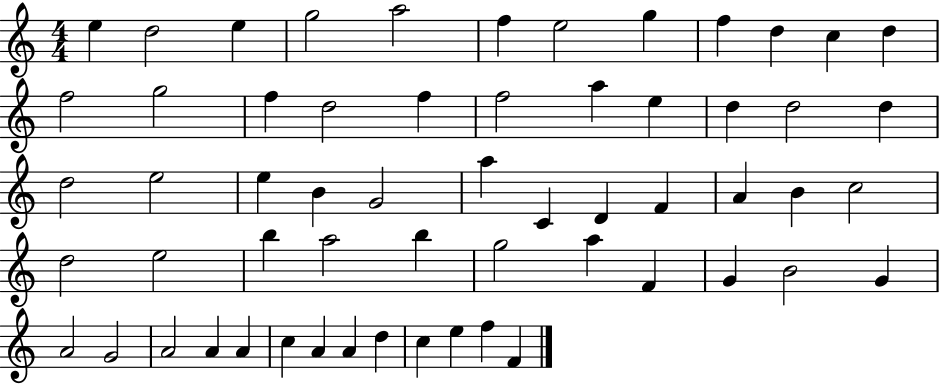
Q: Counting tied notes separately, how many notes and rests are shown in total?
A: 59